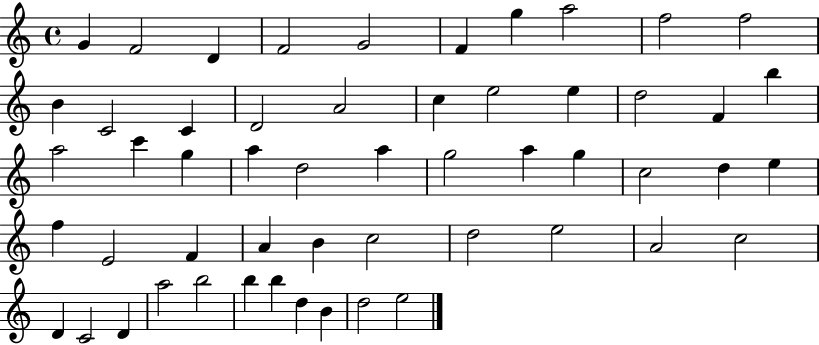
G4/q F4/h D4/q F4/h G4/h F4/q G5/q A5/h F5/h F5/h B4/q C4/h C4/q D4/h A4/h C5/q E5/h E5/q D5/h F4/q B5/q A5/h C6/q G5/q A5/q D5/h A5/q G5/h A5/q G5/q C5/h D5/q E5/q F5/q E4/h F4/q A4/q B4/q C5/h D5/h E5/h A4/h C5/h D4/q C4/h D4/q A5/h B5/h B5/q B5/q D5/q B4/q D5/h E5/h